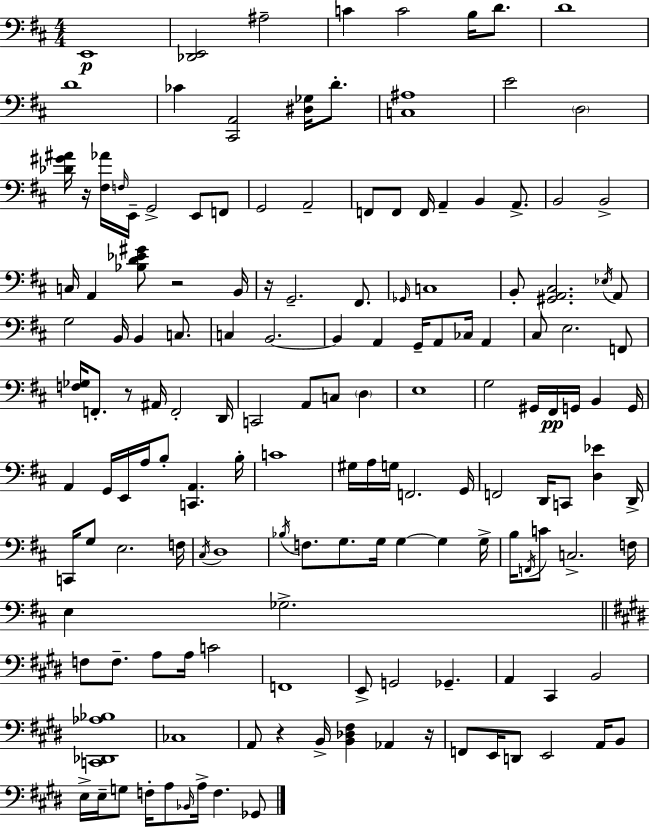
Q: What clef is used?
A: bass